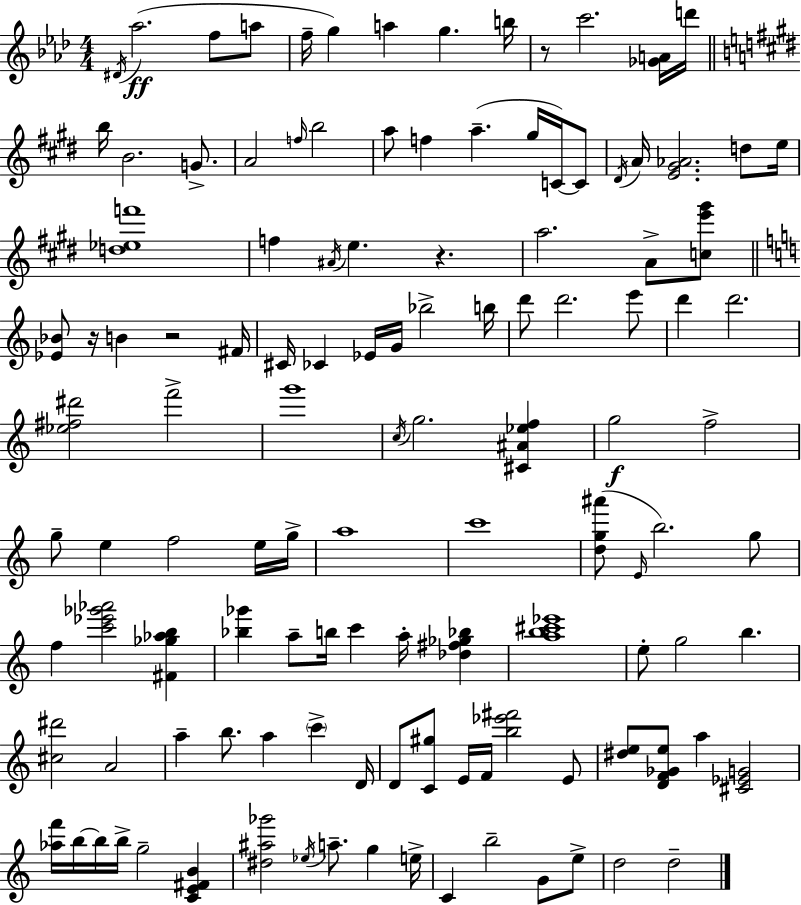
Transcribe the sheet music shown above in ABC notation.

X:1
T:
M:4/4
L:1/8
K:Fm
{/^D/2} (!ff!a6 f =a | !tenuto!f/2 g2) =a2 g3 =b/2 | z c'6 [_G=A]/2 =d'/2 ||
K:E
b/2 B6 !accent!=G3/2 | A4 {=f/2} b4 | a =f2 (!tenuto!a3 g/2 =C/2-) =C | {/D/2} A/2 [EG_A]6 =d e/2 |
[=d_e=f']8 | =f2 {/^A/2} e3 z3 | a6 !accent!A [=ce'g'] ||
K:Am
[_E_B] z/2 =B2 z4 ^F/2 | ^C/2 _C2 _E/2 G/2 !accent!_b4 =b/2 | d' d'6 e' | d'2 d'6 |
[_e^f^d']4 !accent!=f'4 | g'8 | {/c/2} g6 [^C^A_ef]2 | !f!g4 !accent!f4 |
!tenuto!g e2 f4 e/2 !accent!g/2 | a8 | c'8 | ([dg^a'] {E/2} b6) g |
f2 [c'_e'_g'_a']4 [^F_g_ab]2 | [_b_g']2 !tenuto!a =b/2 c'2 .a/2 [_d^f_g_b]2 | [ab^c'_e']8 | .e g4 b3 |
[^c^d']4 A4 | !tenuto!a2 b3/2 a2 !accent!c'2 D/2 | D [C^g] E/2 F/2 [b_e'^f']4 =E | [^de] [=DF_Ge] a2 [^C_E=G]4 |
[_af']/2 b/2- b/2 !accent!b/2 !tenuto!g4 [CE^FB]2 | [^d^a_g']4 {/_e/2} !tenuto!=a3/2 =g2 !accent!=e/2 | C2 !tenuto!b4 G !accent!e | d4 !tenuto!d4 |]